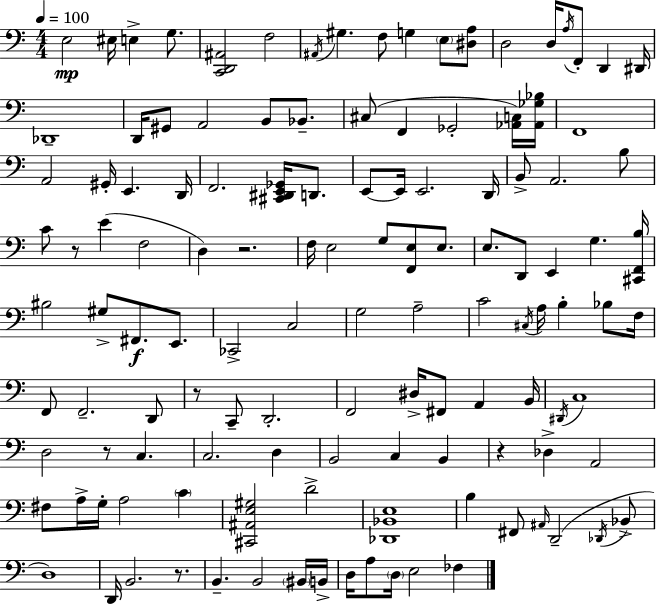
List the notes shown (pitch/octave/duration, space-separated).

E3/h E#3/s E3/q G3/e. [C2,D2,A#2]/h F3/h {A#2/s} G#3/q. F3/e G3/q E3/e [D#3,A3]/e D3/h D3/s {A3/s} F2/e D2/q D#2/s Db2/w D2/s G#2/e A2/h B2/e Bb2/e. C#3/e F2/q Gb2/h [Ab2,C3]/s [Ab2,Gb3,Bb3]/s F2/w A2/h G#2/s E2/q. D2/s F2/h. [C#2,D#2,E2,Gb2]/s D2/e. E2/e E2/s E2/h. D2/s B2/e A2/h. B3/e C4/e R/e E4/q F3/h D3/q R/h. F3/s E3/h G3/e [F2,E3]/e E3/e. E3/e. D2/e E2/q G3/q. [C#2,F2,B3]/s B#3/h G#3/e F#2/e. E2/e. Cb2/h C3/h G3/h A3/h C4/h {C#3/s} A3/s B3/q Bb3/e F3/s F2/e F2/h. D2/e R/e C2/e D2/h. F2/h D#3/s F#2/e A2/q B2/s {D#2/s} C3/w D3/h R/e C3/q. C3/h. D3/q B2/h C3/q B2/q R/q Db3/q A2/h F#3/e A3/s G3/s A3/h C4/q [C#2,A#2,E3,G#3]/h D4/h [Db2,Bb2,E3]/w B3/q F#2/e {A#2/s} D2/h {Db2/s} Bb2/e D3/w D2/s B2/h. R/e. B2/q. B2/h B#2/s B2/s D3/s A3/e D3/s E3/h Fb3/q